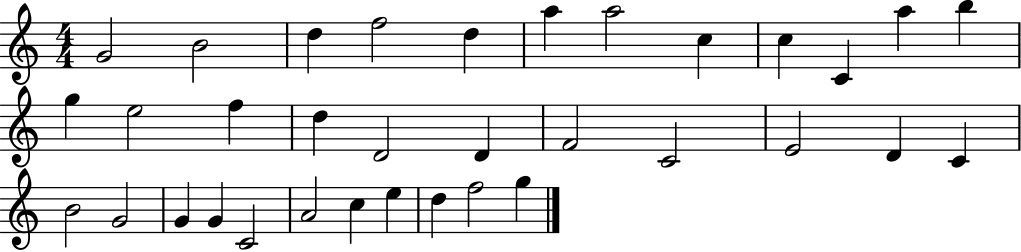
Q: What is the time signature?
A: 4/4